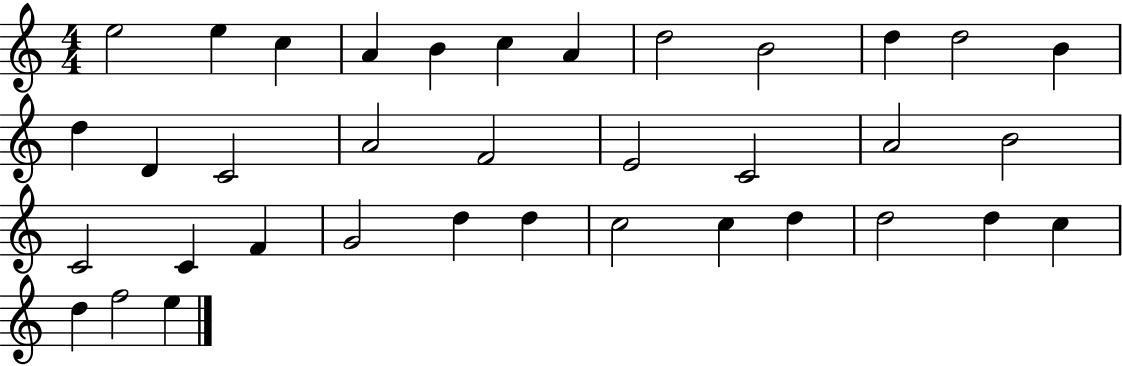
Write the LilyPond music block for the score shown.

{
  \clef treble
  \numericTimeSignature
  \time 4/4
  \key c \major
  e''2 e''4 c''4 | a'4 b'4 c''4 a'4 | d''2 b'2 | d''4 d''2 b'4 | \break d''4 d'4 c'2 | a'2 f'2 | e'2 c'2 | a'2 b'2 | \break c'2 c'4 f'4 | g'2 d''4 d''4 | c''2 c''4 d''4 | d''2 d''4 c''4 | \break d''4 f''2 e''4 | \bar "|."
}